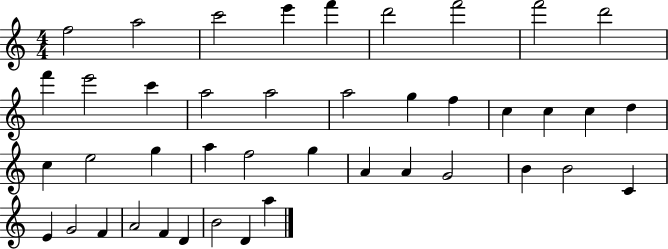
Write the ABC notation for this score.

X:1
T:
M:4/4
L:1/8
K:C
f4 a4 | c'4 e'2 f'2 | d'4 f'4 | f'4 d'4 |
f'2 e'4 c'2 | a4 a4 | a4 g2 f2 | c2 c2 c2 d2 |
c2 e4 g2 | a2 f4 g2 | A2 A2 G4 | B2 B4 C2 |
E2 G4 F2 | A4 F2 D2 | B4 D2 a2 |]